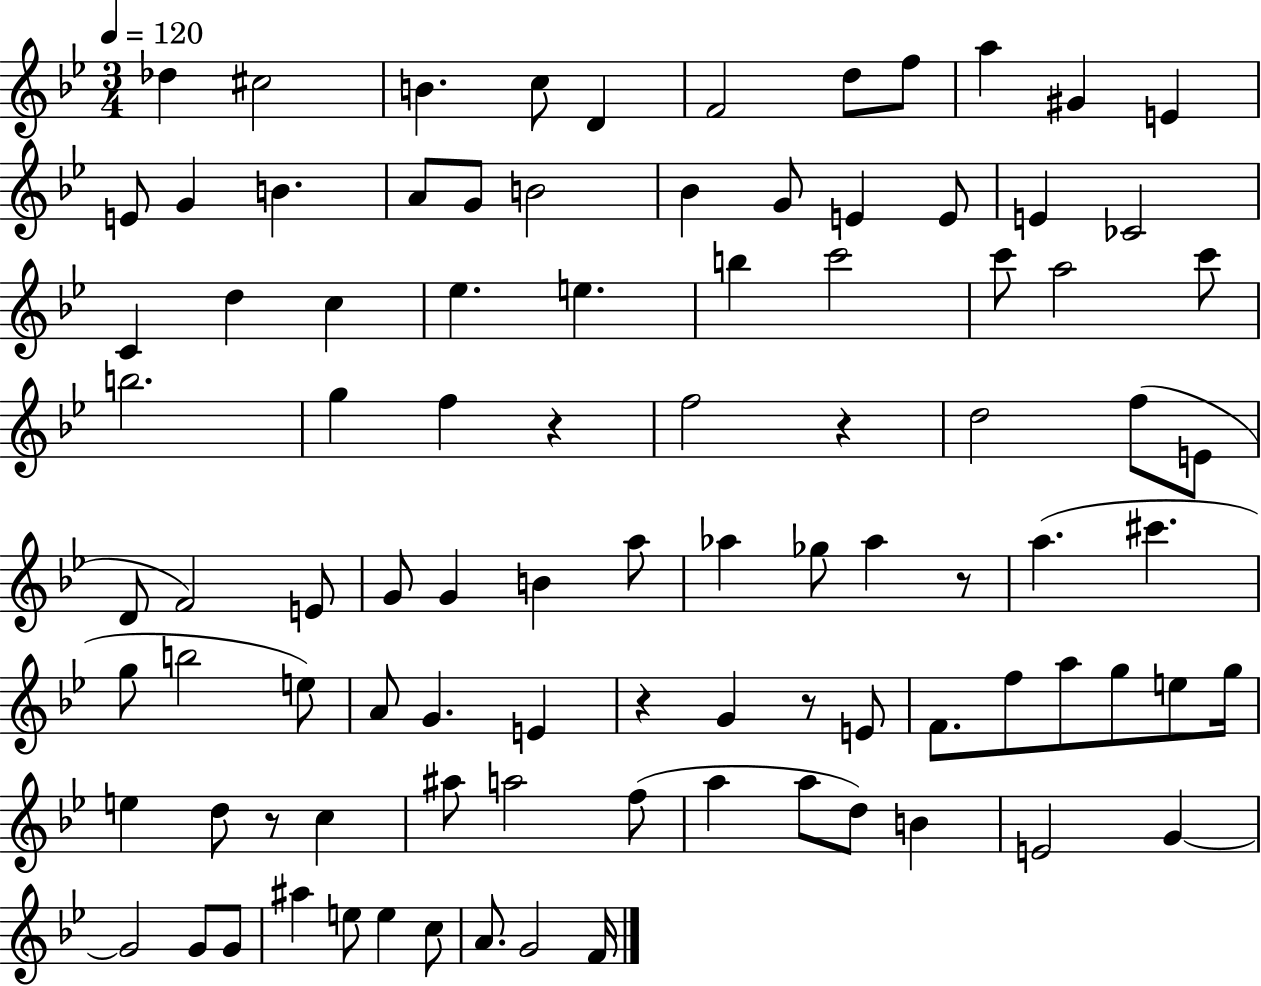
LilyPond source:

{
  \clef treble
  \numericTimeSignature
  \time 3/4
  \key bes \major
  \tempo 4 = 120
  des''4 cis''2 | b'4. c''8 d'4 | f'2 d''8 f''8 | a''4 gis'4 e'4 | \break e'8 g'4 b'4. | a'8 g'8 b'2 | bes'4 g'8 e'4 e'8 | e'4 ces'2 | \break c'4 d''4 c''4 | ees''4. e''4. | b''4 c'''2 | c'''8 a''2 c'''8 | \break b''2. | g''4 f''4 r4 | f''2 r4 | d''2 f''8( e'8 | \break d'8 f'2) e'8 | g'8 g'4 b'4 a''8 | aes''4 ges''8 aes''4 r8 | a''4.( cis'''4. | \break g''8 b''2 e''8) | a'8 g'4. e'4 | r4 g'4 r8 e'8 | f'8. f''8 a''8 g''8 e''8 g''16 | \break e''4 d''8 r8 c''4 | ais''8 a''2 f''8( | a''4 a''8 d''8) b'4 | e'2 g'4~ | \break g'2 g'8 g'8 | ais''4 e''8 e''4 c''8 | a'8. g'2 f'16 | \bar "|."
}